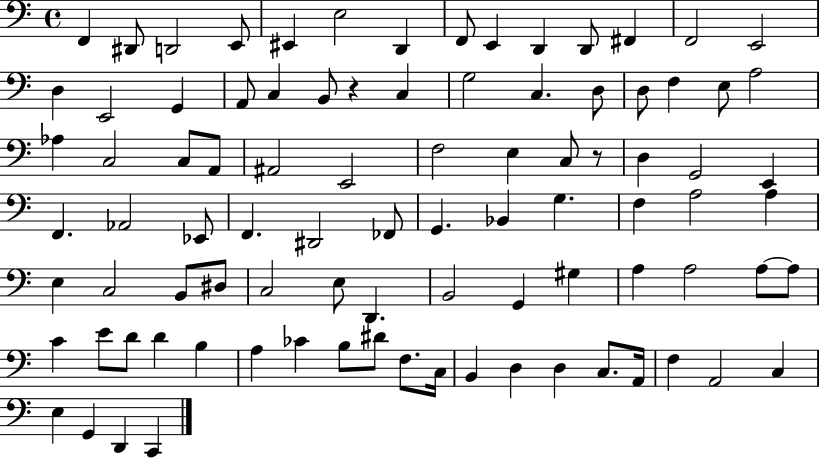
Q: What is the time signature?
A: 4/4